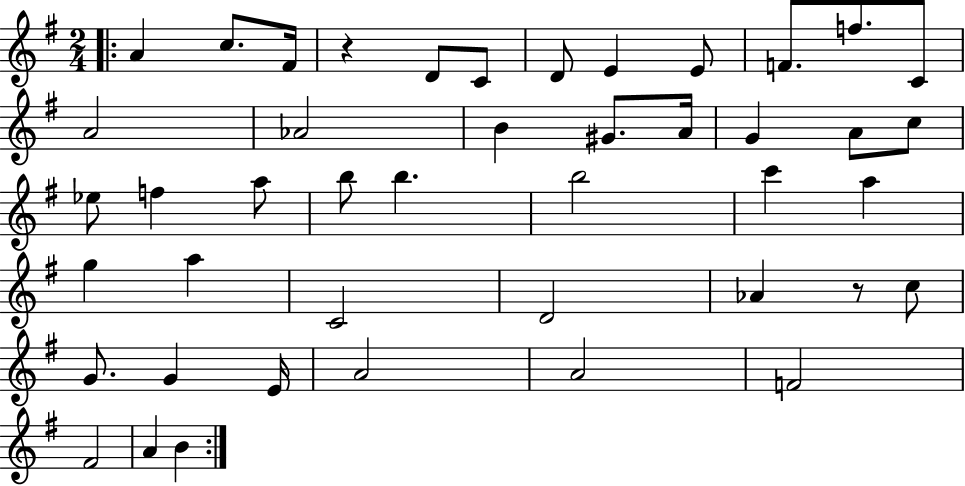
X:1
T:
M:2/4
L:1/8
K:G
|: A2 c3/2 F/2 | z2 D C | D E2 E | =F3/2 =f3/2 C |
A4 | _A4 | B2 ^G3/2 A/2 | G2 A c |
_e =f2 a | b b3 | b4 | c'2 a2 |
g2 a2 | C4 | D4 | _A2 z c |
G3/2 G2 E/2 | A4 | A4 | =F4 |
F4 | A2 B2 :|